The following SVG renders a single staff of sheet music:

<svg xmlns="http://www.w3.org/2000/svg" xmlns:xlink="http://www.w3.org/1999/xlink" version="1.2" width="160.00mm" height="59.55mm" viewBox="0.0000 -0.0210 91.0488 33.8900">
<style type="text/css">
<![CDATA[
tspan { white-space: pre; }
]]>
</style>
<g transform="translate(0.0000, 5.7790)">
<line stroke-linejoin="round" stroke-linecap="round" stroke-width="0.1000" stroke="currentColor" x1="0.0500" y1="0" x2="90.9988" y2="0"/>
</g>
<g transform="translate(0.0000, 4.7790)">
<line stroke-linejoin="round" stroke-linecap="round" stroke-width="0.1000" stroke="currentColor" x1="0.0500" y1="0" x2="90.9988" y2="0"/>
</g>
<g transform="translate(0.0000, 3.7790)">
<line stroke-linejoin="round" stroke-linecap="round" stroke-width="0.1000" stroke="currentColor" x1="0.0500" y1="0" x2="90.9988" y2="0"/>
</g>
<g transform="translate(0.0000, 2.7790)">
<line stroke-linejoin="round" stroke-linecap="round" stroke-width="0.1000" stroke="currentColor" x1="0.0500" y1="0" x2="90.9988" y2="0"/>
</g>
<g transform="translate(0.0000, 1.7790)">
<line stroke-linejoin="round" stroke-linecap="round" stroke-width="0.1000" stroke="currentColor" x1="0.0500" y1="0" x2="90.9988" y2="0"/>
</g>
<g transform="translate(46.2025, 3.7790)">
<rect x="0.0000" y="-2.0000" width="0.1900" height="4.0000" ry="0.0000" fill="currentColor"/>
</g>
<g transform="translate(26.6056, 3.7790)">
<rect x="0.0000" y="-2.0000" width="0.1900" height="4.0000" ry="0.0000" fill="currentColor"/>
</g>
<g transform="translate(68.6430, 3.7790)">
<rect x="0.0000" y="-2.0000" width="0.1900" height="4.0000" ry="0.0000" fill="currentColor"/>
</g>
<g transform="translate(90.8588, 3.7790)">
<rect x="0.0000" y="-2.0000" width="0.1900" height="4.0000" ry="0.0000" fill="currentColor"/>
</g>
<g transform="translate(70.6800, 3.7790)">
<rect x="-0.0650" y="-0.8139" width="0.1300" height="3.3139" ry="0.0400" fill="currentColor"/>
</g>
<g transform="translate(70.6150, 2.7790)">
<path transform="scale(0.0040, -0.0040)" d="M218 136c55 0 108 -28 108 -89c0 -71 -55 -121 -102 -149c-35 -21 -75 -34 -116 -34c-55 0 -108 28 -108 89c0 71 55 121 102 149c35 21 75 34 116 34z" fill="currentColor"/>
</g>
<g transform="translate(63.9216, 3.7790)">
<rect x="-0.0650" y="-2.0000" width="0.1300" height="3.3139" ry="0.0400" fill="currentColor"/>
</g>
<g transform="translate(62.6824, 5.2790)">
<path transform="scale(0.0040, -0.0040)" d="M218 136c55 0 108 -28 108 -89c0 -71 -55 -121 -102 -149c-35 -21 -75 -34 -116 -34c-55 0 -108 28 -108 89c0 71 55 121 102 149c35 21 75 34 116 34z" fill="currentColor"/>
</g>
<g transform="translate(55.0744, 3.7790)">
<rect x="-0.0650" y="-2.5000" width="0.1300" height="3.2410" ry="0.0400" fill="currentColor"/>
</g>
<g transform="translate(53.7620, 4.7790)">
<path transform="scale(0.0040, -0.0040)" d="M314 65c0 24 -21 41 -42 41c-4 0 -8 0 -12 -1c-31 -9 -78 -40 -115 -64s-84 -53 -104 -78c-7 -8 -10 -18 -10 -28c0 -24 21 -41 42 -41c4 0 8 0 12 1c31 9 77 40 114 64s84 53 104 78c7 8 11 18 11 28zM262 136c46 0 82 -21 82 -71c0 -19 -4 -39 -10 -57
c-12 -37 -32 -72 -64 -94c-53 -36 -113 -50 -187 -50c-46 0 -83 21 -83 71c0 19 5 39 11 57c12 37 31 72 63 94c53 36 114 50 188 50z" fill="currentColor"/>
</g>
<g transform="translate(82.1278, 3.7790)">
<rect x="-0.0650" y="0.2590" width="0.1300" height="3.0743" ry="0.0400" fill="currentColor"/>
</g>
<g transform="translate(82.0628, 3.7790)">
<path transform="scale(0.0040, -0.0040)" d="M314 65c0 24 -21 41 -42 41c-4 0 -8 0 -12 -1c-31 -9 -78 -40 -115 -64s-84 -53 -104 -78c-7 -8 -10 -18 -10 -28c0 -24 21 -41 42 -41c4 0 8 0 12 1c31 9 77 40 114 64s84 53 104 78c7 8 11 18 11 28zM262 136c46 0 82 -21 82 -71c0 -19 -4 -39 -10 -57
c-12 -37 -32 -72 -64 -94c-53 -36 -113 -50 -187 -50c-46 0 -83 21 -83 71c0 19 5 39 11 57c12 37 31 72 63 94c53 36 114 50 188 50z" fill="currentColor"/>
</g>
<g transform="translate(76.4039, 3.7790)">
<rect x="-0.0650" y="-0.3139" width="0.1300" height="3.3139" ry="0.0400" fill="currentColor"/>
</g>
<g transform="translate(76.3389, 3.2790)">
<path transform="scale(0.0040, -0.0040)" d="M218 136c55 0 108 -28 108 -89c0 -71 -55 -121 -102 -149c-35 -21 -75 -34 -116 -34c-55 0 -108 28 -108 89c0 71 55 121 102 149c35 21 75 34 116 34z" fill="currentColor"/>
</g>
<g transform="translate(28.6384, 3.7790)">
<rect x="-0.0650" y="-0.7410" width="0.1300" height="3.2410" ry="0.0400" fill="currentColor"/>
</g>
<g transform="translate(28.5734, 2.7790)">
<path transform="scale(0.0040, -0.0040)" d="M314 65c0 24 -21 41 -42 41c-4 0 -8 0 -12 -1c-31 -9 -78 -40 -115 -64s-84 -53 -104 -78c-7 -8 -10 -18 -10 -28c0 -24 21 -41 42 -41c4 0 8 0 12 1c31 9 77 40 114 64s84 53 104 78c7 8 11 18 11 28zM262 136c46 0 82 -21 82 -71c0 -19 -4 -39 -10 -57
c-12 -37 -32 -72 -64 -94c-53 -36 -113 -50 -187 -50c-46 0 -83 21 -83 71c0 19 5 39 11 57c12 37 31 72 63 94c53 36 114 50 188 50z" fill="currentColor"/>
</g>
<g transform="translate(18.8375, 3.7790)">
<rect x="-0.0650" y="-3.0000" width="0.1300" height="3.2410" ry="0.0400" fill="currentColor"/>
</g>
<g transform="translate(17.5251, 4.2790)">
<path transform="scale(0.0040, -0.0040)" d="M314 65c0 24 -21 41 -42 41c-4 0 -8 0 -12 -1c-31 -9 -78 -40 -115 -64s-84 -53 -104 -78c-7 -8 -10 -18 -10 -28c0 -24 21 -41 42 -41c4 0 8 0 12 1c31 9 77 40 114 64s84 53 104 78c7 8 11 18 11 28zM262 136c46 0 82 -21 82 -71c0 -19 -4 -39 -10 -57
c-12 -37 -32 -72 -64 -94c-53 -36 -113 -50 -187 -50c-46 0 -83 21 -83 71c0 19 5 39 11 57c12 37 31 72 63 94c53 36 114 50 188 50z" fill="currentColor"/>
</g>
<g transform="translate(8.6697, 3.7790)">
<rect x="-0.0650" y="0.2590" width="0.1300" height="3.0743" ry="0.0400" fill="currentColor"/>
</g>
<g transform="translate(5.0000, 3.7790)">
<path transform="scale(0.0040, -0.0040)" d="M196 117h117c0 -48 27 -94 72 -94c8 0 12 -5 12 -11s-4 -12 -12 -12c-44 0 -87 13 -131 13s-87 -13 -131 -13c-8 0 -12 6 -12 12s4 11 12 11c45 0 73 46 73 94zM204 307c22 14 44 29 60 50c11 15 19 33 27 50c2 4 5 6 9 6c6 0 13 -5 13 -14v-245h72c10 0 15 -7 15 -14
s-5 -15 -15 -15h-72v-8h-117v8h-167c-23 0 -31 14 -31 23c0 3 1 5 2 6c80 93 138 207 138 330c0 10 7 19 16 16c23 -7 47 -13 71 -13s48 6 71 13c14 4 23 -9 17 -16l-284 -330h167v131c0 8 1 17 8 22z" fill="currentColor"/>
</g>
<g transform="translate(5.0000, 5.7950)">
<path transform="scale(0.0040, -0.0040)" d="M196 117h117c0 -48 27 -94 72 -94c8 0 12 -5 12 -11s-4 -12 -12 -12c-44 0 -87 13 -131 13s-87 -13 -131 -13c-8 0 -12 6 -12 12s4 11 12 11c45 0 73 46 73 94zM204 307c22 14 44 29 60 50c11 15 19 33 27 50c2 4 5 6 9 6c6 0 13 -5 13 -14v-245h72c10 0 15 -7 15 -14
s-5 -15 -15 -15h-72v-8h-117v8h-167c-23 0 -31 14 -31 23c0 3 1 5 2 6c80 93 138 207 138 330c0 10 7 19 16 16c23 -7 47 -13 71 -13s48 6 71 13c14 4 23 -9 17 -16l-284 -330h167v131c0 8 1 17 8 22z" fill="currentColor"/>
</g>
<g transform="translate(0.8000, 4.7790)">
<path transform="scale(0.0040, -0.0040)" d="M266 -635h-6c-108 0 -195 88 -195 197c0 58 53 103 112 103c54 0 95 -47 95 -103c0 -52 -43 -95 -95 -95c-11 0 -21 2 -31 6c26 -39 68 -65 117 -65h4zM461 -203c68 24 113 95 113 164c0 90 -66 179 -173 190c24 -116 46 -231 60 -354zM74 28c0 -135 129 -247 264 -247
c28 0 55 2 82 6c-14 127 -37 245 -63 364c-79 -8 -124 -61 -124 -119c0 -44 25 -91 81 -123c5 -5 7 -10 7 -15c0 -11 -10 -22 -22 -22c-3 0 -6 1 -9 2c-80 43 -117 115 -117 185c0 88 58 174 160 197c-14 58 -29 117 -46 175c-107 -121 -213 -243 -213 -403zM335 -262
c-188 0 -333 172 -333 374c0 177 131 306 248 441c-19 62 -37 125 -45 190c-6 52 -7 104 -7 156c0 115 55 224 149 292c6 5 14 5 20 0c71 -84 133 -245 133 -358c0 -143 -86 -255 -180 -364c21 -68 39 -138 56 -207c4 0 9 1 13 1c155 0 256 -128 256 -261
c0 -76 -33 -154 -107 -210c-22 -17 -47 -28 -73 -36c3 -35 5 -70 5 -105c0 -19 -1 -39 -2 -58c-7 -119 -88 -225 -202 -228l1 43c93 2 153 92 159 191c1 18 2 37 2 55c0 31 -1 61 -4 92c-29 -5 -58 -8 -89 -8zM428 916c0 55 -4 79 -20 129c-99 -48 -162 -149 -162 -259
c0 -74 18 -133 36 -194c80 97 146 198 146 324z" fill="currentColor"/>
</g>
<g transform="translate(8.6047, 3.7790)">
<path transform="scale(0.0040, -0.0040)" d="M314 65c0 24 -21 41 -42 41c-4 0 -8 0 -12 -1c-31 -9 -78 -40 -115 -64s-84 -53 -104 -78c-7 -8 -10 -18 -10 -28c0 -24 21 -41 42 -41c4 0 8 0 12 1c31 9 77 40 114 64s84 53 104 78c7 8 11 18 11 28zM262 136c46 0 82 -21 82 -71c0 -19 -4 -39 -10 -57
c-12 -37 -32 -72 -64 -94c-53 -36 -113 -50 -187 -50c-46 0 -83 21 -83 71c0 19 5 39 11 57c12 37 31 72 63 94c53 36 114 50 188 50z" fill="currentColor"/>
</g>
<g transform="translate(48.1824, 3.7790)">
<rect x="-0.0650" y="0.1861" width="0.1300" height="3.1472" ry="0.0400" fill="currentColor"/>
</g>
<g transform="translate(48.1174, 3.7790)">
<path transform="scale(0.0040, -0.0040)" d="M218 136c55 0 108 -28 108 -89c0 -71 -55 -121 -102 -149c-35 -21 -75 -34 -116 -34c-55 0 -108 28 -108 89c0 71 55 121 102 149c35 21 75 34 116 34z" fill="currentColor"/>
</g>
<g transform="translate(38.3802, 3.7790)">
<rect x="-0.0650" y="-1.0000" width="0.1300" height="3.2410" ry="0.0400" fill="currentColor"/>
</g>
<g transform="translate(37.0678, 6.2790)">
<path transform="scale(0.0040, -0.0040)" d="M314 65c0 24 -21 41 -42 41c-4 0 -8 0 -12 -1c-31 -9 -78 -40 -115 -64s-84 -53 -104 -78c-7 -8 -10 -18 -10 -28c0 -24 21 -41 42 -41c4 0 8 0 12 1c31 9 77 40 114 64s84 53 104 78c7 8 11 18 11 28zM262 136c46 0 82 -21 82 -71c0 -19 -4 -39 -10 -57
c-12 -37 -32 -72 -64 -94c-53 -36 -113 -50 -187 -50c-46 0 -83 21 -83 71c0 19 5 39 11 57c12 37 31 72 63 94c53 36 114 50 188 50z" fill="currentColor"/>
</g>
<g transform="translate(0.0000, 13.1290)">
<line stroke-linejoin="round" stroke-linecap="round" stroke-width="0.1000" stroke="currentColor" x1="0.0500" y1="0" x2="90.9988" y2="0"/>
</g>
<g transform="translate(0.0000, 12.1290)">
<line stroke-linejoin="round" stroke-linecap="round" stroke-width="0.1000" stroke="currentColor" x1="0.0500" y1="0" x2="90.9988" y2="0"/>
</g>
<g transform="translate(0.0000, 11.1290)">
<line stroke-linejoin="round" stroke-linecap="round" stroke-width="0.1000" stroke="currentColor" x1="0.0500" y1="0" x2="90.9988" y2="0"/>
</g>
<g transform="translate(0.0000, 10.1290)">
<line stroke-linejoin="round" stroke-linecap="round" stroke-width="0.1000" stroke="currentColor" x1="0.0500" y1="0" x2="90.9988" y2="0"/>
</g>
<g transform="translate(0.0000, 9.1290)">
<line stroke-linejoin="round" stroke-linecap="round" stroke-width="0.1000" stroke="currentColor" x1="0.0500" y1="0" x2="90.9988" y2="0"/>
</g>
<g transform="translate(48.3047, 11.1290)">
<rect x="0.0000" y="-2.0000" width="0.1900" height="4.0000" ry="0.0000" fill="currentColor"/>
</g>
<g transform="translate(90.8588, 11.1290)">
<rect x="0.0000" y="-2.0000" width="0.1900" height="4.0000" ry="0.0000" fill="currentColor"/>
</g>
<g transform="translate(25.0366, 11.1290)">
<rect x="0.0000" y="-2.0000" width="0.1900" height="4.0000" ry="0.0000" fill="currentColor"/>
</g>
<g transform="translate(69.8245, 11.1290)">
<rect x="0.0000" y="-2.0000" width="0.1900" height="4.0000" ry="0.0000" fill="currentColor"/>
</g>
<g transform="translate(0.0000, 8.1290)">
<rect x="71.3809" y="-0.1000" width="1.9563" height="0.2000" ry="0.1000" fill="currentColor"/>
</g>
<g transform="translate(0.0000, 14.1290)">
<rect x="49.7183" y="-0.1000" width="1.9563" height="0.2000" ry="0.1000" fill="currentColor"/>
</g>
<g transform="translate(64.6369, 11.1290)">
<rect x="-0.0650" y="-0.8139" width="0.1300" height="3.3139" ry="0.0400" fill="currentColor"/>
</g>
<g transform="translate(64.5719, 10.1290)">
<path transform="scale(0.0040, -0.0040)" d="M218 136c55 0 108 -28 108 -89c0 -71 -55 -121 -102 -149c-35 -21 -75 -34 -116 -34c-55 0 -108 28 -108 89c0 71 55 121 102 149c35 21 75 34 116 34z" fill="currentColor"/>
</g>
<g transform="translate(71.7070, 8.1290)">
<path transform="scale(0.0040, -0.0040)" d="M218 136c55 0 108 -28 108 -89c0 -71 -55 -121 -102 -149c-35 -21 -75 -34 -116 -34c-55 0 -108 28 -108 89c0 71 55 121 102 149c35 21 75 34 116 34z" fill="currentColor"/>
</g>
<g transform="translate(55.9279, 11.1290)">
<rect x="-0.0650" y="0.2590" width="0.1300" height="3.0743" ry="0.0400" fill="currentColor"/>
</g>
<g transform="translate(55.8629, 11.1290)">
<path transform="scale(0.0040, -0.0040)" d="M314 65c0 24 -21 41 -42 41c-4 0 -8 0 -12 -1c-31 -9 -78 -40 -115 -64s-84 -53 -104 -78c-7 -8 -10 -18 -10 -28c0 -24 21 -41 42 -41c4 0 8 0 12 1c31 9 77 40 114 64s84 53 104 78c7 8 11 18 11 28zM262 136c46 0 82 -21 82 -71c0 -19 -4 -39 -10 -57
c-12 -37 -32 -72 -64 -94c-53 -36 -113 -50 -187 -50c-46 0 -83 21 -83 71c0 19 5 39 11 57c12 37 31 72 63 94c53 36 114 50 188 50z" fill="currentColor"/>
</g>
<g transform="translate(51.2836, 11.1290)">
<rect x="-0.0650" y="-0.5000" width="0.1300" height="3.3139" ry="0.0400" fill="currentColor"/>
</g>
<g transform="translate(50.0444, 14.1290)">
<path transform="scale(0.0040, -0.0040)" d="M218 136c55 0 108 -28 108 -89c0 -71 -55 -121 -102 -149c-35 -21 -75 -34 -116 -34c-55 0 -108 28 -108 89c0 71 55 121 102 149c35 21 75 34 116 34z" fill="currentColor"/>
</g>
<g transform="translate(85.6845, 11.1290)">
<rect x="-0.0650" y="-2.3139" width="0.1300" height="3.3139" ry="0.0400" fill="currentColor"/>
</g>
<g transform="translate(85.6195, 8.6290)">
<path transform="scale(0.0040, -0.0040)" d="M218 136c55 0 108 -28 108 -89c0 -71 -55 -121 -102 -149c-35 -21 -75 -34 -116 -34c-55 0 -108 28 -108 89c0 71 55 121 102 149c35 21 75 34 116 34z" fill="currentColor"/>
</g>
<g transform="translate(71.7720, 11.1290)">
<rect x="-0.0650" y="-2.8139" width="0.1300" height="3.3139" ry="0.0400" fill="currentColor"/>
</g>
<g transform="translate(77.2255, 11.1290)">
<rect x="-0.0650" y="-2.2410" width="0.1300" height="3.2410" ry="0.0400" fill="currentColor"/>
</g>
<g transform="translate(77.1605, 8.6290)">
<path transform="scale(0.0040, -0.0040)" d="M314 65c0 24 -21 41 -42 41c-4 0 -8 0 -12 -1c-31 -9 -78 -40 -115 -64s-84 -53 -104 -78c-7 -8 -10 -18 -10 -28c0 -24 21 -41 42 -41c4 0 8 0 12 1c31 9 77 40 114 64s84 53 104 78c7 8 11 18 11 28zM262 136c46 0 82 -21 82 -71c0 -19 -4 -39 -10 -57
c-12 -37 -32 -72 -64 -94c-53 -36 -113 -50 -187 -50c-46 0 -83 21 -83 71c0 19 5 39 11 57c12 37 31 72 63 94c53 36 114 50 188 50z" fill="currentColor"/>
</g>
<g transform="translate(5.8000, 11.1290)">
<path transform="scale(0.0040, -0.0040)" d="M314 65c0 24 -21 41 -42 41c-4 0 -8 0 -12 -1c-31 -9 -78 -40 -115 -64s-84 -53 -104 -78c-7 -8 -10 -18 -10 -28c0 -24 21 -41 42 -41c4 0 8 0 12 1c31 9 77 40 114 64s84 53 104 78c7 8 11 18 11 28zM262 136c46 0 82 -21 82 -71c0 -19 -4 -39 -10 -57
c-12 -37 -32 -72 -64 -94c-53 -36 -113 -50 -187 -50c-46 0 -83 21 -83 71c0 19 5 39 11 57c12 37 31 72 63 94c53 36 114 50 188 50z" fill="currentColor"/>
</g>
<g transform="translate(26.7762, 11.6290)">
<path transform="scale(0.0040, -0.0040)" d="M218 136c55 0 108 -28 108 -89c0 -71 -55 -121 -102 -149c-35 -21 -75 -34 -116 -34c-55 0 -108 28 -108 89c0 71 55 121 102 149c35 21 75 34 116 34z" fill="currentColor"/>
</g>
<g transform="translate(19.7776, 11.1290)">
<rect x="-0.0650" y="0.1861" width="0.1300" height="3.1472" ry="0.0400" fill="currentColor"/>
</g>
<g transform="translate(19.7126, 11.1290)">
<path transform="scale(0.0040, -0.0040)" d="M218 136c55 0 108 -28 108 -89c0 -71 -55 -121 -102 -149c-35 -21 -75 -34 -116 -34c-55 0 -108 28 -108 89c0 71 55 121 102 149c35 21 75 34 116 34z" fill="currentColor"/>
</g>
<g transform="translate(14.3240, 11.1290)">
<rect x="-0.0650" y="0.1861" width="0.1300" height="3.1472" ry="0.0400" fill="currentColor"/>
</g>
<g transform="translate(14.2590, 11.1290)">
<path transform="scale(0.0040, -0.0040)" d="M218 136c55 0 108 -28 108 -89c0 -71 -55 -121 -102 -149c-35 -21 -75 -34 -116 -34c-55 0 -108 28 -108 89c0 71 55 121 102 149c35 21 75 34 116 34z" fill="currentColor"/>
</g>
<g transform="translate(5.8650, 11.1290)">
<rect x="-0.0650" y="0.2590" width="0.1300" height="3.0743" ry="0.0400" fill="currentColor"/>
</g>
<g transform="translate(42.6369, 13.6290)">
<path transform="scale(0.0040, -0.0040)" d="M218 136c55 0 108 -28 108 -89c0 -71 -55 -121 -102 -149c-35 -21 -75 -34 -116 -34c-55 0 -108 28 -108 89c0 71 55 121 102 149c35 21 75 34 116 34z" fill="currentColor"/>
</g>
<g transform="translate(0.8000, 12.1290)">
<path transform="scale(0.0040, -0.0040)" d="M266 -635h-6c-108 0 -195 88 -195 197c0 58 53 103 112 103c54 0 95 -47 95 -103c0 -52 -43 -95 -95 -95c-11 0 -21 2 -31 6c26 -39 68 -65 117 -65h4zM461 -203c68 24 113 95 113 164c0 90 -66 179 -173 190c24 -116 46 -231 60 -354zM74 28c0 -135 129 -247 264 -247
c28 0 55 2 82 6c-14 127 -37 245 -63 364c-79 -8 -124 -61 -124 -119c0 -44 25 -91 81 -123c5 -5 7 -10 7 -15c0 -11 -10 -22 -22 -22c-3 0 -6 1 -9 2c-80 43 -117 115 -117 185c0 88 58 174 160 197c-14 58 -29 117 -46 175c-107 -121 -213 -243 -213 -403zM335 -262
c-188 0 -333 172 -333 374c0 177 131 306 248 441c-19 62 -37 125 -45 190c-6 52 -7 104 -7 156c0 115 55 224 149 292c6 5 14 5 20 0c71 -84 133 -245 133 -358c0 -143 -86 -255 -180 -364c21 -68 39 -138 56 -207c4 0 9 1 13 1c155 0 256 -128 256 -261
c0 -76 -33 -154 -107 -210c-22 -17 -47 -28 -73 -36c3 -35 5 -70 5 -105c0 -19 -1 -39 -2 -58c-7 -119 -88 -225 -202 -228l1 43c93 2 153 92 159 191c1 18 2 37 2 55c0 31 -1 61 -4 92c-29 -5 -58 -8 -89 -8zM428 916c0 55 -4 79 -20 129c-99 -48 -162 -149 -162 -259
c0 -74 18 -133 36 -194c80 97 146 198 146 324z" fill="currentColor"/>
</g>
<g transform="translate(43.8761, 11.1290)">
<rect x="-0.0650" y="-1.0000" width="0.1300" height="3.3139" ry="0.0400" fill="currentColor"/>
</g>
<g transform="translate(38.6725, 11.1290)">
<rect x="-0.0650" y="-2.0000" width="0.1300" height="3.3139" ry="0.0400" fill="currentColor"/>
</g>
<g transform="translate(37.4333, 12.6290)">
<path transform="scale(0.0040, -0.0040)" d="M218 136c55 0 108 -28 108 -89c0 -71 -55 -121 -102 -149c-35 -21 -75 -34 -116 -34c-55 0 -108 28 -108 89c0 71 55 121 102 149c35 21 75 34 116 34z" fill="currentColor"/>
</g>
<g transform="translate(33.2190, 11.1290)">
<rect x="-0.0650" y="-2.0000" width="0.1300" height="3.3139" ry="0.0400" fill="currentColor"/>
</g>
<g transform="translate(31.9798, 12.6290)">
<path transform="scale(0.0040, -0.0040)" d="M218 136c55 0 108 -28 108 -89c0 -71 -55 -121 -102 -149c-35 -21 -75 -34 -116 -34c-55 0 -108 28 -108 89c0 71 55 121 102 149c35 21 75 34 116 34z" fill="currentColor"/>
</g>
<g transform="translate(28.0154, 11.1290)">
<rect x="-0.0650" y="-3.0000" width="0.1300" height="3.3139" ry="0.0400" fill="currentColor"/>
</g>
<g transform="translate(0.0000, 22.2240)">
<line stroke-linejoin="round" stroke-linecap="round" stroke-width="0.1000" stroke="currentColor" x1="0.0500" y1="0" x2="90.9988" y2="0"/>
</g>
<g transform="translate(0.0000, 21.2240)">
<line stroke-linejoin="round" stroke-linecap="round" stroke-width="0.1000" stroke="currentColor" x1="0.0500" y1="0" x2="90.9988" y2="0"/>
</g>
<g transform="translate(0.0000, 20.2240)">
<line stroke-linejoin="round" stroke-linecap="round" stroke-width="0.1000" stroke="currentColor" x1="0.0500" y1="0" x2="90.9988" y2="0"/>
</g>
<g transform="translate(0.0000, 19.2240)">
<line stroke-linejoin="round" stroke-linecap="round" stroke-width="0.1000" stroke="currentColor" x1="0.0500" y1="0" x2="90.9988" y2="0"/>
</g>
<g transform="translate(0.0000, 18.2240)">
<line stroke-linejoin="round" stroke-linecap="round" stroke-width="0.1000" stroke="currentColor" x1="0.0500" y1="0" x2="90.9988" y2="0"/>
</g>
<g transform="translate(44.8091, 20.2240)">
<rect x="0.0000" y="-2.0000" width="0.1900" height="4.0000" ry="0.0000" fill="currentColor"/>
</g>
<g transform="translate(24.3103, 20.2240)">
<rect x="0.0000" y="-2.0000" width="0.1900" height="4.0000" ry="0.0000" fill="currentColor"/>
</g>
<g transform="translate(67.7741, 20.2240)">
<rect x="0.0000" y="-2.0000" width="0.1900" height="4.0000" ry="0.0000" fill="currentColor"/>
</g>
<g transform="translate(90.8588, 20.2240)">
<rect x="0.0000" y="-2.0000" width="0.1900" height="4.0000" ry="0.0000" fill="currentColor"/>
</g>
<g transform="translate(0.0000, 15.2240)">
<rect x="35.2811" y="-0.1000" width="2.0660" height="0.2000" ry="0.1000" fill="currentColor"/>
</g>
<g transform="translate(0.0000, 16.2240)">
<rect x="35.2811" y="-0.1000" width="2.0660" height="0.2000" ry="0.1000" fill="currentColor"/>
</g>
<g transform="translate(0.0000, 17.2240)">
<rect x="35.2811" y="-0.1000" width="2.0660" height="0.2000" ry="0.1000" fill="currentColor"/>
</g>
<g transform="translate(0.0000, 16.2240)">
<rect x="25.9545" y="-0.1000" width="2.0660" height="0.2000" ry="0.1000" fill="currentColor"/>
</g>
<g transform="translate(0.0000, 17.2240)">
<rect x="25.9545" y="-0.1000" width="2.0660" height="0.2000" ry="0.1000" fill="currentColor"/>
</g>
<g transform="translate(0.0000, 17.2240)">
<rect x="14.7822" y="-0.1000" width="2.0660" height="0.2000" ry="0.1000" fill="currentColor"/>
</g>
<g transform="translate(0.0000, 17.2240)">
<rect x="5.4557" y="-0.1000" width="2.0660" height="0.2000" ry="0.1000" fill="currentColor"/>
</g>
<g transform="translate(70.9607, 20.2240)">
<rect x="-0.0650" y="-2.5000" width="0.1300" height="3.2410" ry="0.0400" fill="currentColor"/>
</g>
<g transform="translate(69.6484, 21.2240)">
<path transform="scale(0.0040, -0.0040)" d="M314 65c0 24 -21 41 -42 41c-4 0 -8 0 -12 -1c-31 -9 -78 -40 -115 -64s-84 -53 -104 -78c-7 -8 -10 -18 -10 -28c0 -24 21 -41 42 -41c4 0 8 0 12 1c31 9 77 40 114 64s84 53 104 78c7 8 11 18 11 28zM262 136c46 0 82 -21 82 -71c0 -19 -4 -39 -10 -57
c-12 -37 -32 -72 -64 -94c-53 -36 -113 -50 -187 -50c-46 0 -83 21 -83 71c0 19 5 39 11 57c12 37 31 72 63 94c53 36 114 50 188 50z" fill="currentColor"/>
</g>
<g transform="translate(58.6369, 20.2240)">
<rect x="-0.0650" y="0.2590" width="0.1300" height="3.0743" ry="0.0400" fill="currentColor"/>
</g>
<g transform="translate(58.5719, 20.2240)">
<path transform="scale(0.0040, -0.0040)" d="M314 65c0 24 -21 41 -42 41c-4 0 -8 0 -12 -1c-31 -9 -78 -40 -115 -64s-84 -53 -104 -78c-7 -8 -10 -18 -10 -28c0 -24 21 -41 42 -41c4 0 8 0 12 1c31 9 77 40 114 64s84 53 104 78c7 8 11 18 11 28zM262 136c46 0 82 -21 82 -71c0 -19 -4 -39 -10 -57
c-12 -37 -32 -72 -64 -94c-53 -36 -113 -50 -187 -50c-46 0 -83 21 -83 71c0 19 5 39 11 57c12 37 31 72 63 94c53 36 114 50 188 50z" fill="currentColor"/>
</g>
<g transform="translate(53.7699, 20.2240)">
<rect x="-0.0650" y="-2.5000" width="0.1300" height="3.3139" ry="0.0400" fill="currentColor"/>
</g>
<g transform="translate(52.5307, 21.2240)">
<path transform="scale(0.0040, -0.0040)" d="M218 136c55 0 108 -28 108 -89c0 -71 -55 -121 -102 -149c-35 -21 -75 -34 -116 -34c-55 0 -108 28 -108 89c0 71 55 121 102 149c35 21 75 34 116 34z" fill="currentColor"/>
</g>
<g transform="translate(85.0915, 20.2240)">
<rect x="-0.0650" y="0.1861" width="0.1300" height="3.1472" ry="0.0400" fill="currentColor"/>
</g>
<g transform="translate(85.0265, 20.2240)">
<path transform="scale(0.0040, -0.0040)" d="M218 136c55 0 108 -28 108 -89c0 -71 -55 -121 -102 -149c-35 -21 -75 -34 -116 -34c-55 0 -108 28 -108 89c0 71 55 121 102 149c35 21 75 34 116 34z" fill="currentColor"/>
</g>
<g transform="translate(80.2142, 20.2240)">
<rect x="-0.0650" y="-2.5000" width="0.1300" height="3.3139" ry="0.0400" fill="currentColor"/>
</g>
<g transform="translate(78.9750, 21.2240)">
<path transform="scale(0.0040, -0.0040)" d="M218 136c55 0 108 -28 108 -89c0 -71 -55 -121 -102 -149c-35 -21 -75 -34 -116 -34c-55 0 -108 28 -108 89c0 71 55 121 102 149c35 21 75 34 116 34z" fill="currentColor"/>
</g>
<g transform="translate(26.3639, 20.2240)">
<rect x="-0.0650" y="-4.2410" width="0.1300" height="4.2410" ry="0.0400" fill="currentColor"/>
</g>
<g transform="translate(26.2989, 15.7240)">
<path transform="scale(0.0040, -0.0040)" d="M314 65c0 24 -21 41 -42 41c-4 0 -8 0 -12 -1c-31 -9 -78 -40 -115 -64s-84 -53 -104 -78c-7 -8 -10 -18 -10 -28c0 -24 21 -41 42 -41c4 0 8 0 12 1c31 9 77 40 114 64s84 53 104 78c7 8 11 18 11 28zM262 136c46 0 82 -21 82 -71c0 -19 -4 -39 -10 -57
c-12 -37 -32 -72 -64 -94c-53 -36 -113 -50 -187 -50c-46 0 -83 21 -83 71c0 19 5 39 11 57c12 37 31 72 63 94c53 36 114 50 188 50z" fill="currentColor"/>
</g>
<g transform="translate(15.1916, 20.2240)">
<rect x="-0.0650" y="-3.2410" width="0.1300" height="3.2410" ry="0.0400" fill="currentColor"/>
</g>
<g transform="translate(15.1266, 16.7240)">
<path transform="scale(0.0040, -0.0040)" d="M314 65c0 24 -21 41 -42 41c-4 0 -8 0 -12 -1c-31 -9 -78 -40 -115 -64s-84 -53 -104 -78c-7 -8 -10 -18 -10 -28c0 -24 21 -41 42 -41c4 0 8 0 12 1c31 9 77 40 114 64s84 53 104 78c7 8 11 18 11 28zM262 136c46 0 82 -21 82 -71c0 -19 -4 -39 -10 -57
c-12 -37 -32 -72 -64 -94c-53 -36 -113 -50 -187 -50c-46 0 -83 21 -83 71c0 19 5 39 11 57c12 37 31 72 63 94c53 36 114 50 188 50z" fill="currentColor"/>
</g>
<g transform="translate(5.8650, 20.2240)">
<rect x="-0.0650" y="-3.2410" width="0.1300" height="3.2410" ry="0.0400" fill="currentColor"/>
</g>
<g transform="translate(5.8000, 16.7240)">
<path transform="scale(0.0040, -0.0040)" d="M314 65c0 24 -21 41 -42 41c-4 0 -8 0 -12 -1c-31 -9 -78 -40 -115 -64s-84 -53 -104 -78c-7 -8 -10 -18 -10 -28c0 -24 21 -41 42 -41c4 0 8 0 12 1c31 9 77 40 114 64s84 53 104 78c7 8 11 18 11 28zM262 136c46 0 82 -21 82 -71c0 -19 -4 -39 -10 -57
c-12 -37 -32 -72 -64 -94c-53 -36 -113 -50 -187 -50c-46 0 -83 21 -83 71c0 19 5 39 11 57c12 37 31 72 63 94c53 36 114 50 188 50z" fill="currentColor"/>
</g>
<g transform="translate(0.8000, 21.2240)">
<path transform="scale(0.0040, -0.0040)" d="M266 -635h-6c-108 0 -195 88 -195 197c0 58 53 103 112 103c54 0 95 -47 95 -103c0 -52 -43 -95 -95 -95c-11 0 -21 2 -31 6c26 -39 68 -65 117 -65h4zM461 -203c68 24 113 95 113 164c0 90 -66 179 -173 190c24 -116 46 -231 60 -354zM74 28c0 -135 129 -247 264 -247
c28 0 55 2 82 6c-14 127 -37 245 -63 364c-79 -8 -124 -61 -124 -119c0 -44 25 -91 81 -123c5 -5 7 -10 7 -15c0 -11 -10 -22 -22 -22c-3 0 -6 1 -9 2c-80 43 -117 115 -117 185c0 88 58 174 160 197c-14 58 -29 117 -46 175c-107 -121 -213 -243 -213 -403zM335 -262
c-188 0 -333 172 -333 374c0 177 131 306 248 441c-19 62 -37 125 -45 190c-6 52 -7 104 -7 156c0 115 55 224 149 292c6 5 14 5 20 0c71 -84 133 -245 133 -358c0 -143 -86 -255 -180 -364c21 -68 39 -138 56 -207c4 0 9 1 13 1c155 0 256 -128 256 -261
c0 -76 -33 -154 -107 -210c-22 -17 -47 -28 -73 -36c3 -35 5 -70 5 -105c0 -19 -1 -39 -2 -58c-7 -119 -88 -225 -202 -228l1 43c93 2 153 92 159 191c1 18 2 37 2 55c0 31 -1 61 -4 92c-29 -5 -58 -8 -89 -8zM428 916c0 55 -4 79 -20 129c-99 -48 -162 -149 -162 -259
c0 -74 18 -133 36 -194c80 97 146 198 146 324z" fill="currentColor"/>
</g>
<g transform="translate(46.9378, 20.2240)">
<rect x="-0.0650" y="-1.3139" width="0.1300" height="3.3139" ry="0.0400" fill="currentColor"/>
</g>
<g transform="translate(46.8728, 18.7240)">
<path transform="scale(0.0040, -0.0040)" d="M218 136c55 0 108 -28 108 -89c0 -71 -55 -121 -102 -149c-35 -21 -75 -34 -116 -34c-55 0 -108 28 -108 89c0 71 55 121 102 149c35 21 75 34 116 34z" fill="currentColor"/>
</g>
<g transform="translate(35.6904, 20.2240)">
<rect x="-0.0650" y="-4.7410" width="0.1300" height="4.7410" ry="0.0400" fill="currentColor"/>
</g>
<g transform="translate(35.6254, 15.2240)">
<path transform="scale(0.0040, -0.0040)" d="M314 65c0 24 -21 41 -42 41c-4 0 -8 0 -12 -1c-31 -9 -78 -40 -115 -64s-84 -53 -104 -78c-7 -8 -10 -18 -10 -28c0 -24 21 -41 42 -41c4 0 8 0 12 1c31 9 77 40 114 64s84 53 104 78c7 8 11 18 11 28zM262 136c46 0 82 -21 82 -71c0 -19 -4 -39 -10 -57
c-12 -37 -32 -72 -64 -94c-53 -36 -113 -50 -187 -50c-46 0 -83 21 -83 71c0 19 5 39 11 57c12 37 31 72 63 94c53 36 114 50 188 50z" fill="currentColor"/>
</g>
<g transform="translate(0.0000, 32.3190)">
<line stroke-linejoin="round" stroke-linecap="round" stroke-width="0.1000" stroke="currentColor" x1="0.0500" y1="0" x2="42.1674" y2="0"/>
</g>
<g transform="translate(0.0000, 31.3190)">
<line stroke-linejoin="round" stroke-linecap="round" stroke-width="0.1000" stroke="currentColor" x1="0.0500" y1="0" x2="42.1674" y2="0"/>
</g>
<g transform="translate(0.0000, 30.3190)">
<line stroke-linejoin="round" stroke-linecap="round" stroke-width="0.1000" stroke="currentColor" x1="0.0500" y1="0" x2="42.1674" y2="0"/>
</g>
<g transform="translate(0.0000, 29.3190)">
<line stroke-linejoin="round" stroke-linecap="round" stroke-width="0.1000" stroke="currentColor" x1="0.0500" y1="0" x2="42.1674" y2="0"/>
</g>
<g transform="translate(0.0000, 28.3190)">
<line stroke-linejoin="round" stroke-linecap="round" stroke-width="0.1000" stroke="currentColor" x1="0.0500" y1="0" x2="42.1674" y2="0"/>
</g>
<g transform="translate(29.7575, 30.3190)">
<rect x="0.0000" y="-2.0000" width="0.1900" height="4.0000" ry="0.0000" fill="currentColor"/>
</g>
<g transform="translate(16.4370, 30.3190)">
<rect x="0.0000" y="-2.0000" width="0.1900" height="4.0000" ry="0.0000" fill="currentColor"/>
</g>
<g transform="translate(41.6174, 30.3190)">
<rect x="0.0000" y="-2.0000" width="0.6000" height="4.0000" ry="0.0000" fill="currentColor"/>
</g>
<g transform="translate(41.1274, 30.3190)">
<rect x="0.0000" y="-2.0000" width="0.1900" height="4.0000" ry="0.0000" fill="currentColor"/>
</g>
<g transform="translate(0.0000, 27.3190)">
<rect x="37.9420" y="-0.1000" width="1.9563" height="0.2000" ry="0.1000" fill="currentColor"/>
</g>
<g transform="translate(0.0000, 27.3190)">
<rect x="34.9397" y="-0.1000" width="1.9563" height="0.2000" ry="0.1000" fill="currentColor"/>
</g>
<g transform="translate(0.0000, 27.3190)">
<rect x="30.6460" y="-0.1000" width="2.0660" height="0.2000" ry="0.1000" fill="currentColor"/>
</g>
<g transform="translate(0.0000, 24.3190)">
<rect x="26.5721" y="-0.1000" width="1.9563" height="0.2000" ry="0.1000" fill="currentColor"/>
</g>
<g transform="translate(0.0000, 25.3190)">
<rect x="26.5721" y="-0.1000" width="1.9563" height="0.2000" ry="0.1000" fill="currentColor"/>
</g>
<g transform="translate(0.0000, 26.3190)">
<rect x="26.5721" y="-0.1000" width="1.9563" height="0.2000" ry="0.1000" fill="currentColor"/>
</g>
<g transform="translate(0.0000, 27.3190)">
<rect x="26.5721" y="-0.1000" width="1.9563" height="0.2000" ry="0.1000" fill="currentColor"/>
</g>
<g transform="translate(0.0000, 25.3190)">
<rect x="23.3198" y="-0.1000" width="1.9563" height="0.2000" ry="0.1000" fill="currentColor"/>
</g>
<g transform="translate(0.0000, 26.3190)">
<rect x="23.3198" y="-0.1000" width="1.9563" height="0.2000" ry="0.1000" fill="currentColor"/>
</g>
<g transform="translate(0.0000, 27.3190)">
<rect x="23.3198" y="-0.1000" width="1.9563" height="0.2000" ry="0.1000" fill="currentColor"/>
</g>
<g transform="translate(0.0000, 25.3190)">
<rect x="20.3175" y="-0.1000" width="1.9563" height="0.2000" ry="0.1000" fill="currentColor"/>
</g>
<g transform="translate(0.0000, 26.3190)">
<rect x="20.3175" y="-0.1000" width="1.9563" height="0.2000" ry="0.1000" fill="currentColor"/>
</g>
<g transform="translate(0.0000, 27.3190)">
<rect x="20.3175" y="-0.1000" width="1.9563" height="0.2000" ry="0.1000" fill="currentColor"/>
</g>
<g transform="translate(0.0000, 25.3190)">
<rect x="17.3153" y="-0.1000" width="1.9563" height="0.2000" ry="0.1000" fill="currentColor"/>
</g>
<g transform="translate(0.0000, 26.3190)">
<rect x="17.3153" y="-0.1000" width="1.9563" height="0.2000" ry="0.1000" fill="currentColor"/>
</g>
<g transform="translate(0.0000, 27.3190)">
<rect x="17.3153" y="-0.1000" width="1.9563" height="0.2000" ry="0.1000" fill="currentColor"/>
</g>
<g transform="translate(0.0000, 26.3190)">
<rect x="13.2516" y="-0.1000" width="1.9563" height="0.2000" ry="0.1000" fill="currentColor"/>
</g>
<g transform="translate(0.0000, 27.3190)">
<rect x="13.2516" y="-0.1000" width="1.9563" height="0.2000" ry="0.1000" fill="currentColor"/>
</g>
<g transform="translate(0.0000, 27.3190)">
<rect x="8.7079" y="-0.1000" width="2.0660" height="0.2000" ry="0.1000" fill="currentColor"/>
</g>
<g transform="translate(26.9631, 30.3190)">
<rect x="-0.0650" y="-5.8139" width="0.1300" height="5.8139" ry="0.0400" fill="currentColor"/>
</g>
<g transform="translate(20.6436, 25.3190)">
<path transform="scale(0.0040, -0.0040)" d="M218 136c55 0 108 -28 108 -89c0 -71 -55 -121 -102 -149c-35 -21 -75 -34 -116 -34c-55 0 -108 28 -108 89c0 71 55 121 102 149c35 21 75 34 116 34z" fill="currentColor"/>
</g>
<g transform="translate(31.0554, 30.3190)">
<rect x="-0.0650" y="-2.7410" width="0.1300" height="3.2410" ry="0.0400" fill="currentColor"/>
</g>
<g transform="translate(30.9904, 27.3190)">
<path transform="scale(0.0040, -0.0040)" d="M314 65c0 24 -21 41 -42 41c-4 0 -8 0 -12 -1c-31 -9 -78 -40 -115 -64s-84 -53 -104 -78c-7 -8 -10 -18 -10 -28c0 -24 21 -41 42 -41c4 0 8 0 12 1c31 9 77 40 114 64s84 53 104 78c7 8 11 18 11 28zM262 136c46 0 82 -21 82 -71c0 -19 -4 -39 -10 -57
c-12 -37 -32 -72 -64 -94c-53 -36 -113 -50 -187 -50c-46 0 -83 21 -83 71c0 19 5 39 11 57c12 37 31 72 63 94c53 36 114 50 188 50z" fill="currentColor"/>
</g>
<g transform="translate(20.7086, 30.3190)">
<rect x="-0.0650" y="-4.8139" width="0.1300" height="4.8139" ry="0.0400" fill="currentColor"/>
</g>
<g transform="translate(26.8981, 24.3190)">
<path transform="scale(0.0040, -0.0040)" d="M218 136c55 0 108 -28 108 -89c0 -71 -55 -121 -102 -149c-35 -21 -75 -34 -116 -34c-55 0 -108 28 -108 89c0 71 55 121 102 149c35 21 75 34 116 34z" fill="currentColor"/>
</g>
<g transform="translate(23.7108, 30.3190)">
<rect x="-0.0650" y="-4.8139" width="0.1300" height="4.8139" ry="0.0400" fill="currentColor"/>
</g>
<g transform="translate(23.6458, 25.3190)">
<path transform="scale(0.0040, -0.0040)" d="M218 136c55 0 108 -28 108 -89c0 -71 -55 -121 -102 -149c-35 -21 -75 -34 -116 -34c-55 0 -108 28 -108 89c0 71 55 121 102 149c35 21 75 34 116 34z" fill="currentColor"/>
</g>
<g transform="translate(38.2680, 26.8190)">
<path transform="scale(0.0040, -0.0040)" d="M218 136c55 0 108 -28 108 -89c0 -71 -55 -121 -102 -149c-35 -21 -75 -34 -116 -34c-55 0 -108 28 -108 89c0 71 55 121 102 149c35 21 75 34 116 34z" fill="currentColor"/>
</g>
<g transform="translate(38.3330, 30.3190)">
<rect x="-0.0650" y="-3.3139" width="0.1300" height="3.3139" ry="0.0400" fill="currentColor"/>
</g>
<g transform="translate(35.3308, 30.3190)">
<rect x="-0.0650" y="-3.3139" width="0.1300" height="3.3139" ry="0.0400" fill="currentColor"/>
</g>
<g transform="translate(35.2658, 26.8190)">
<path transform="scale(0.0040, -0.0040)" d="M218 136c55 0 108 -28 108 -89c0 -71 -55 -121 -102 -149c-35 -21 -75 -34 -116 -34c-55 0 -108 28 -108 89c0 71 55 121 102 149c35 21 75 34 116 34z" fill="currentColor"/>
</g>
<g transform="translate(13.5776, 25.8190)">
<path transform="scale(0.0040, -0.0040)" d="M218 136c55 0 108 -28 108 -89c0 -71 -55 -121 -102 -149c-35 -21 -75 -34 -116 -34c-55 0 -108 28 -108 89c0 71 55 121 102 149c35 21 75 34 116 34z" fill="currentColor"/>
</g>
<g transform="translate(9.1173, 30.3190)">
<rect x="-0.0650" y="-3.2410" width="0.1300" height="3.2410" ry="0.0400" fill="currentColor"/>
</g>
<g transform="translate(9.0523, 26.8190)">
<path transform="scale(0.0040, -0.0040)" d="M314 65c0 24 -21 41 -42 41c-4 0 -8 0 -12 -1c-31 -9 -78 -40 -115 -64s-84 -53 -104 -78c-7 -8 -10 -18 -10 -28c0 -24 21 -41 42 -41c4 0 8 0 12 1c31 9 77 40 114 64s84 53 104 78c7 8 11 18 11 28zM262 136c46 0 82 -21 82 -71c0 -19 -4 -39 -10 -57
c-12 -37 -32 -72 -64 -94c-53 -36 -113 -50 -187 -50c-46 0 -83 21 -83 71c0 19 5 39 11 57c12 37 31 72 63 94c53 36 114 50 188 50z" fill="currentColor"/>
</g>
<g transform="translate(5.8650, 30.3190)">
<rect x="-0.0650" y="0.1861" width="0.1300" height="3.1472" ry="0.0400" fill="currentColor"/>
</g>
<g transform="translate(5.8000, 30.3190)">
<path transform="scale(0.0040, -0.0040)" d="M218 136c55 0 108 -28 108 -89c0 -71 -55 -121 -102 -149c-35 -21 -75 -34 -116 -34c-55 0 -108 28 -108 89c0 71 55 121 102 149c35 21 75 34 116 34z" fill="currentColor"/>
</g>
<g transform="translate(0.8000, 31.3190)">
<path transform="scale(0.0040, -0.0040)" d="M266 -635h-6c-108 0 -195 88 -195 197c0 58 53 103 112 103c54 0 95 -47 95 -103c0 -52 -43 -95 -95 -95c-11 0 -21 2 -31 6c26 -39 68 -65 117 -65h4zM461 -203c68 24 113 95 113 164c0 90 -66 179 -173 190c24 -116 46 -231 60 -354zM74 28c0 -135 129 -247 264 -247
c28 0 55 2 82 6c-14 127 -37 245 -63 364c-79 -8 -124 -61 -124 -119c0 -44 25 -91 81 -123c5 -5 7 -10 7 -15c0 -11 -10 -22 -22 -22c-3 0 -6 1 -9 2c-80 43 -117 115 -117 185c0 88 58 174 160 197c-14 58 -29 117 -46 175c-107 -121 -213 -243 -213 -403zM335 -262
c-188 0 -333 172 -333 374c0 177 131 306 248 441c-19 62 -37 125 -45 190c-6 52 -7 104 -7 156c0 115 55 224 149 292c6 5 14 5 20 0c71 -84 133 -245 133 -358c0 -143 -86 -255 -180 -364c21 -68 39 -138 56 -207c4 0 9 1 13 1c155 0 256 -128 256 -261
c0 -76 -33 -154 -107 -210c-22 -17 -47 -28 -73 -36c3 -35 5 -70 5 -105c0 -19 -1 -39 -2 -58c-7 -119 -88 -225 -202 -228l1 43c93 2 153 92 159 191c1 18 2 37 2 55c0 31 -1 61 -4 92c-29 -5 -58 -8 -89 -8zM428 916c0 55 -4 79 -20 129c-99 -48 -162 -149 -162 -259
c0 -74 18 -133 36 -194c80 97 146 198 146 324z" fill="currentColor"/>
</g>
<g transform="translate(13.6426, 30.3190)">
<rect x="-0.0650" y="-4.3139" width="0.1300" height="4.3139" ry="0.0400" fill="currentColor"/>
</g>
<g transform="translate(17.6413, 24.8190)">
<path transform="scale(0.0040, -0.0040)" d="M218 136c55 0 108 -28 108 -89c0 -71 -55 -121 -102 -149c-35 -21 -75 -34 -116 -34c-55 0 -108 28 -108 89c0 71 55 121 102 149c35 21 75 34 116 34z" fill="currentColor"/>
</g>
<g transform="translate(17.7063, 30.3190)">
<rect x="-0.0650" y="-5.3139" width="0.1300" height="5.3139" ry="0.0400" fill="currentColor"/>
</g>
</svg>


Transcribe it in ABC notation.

X:1
T:
M:4/4
L:1/8
K:C
B4 A4 | d4 D4 | B2 G4 F2 | d2 c2 B4 |
B4 B2 B2 | A2 F2 F2 D2 | C2 B4 d2 | a2 g4 g2 |
b4 b4 | d'4 e'4 | e2 G2 B4 | G4 G2 B2 |
B2 b4 d'2 | f'2 e'2 e'2 g'2 | a4 b2 b2 |]